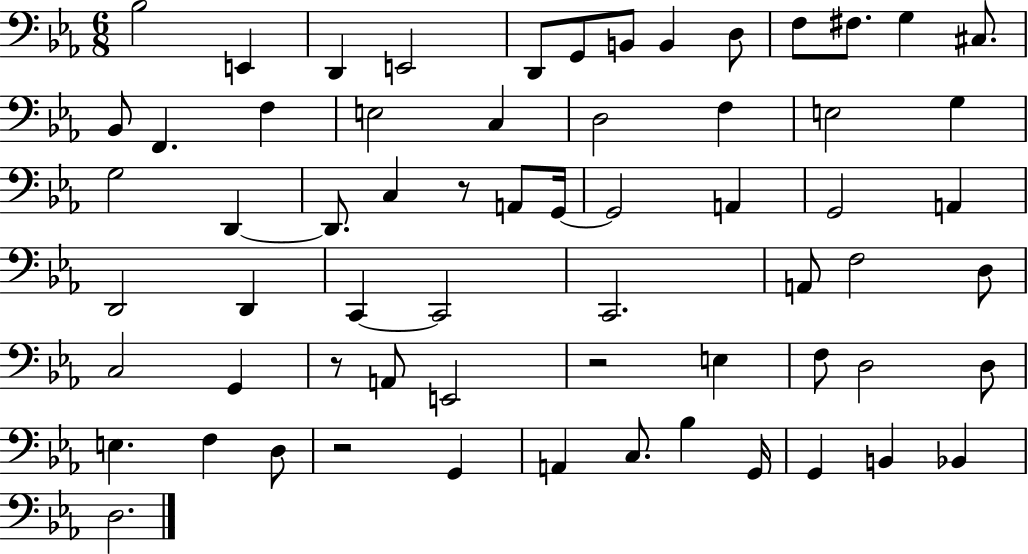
X:1
T:
M:6/8
L:1/8
K:Eb clef=bass
B,4 =E,,2 | D,,2 =E,,4 | D,, G,, =B,, =B,,2 D, | F, ^F,3/2 G,2 ^C,3/2 |
B,, F,,3 F,2 | =E,4 C,2 | D,4 F,2 | =E,4 G,2 |
G,4 D,,2- | D,,3/2 C,2 z =A,, G,,/2- | G,,4 =A,,2 | G,,4 =A,,2 |
D,,4 D,,2 | C,,2- C,,4 | C,,6 | =A,, F,4 D, |
C,4 G,,2 | z =A,, =E,,4 | z4 =E,2 | F, D,4 D, |
=E,3 F,2 D, | z4 G,,2 | =A,,2 C,3/2 B,2 G,,/2 | G,,2 =B,,2 _B,,2 |
D,6 |]